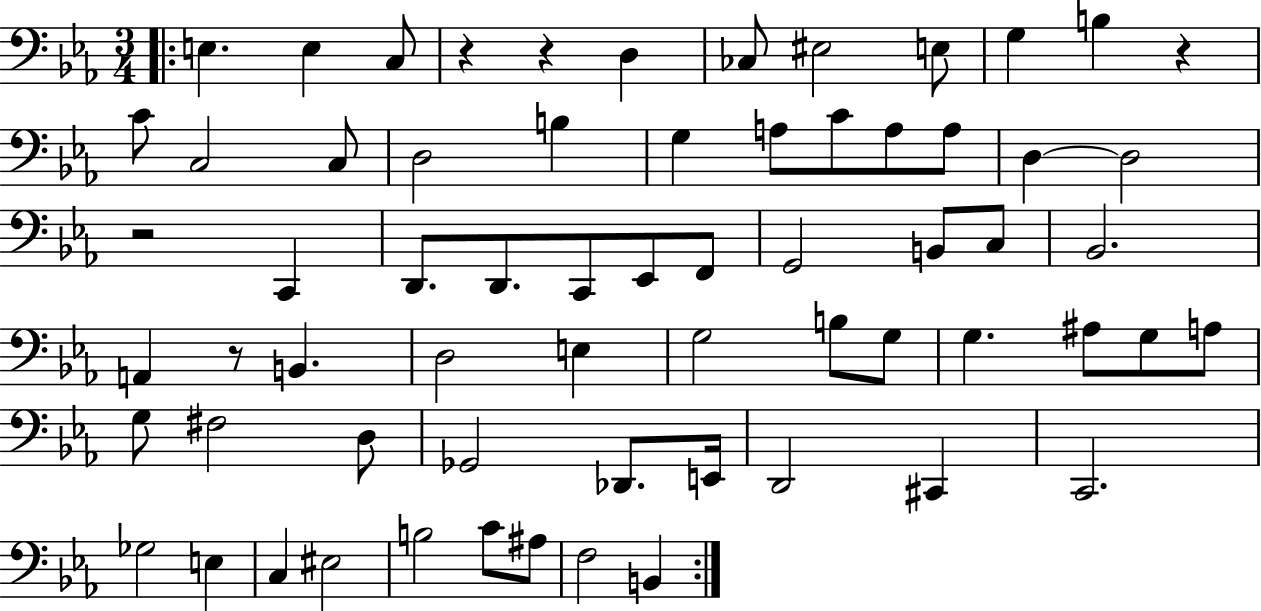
E3/q. E3/q C3/e R/q R/q D3/q Cb3/e E#3/h E3/e G3/q B3/q R/q C4/e C3/h C3/e D3/h B3/q G3/q A3/e C4/e A3/e A3/e D3/q D3/h R/h C2/q D2/e. D2/e. C2/e Eb2/e F2/e G2/h B2/e C3/e Bb2/h. A2/q R/e B2/q. D3/h E3/q G3/h B3/e G3/e G3/q. A#3/e G3/e A3/e G3/e F#3/h D3/e Gb2/h Db2/e. E2/s D2/h C#2/q C2/h. Gb3/h E3/q C3/q E#3/h B3/h C4/e A#3/e F3/h B2/q